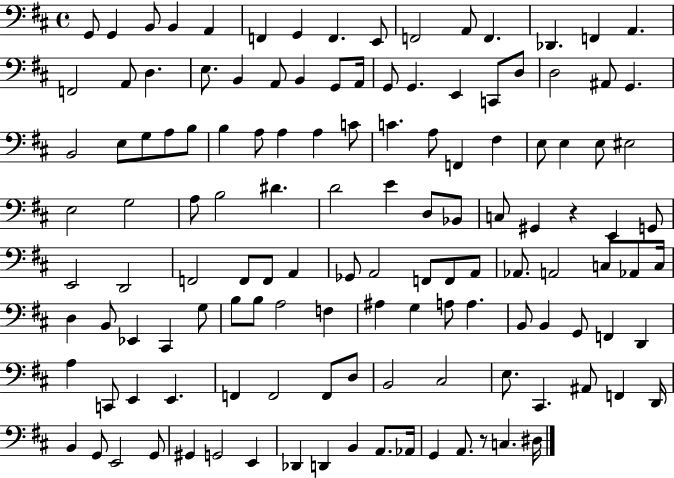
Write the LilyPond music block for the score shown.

{
  \clef bass
  \time 4/4
  \defaultTimeSignature
  \key d \major
  g,8 g,4 b,8 b,4 a,4 | f,4 g,4 f,4. e,8 | f,2 a,8 f,4. | des,4. f,4 a,4. | \break f,2 a,8 d4. | e8. b,4 a,8 b,4 g,8 a,16 | g,8 g,4. e,4 c,8 d8 | d2 ais,8 g,4. | \break b,2 e8 g8 a8 b8 | b4 a8 a4 a4 c'8 | c'4. a8 f,4 fis4 | e8 e4 e8 eis2 | \break e2 g2 | a8 b2 dis'4. | d'2 e'4 d8 bes,8 | c8 gis,4 r4 e,4 g,8 | \break e,2 d,2 | f,2 f,8 f,8 a,4 | ges,8 a,2 f,8 f,8 a,8 | aes,8. a,2 c8 aes,8 c16 | \break d4 b,8 ees,4 cis,4 g8 | b8 b8 a2 f4 | ais4 g4 a8 a4. | b,8 b,4 g,8 f,4 d,4 | \break a4 c,8 e,4 e,4. | f,4 f,2 f,8 d8 | b,2 cis2 | e8. cis,4. ais,8 f,4 d,16 | \break b,4 g,8 e,2 g,8 | gis,4 g,2 e,4 | des,4 d,4 b,4 a,8. aes,16 | g,4 a,8. r8 c4. dis16 | \break \bar "|."
}